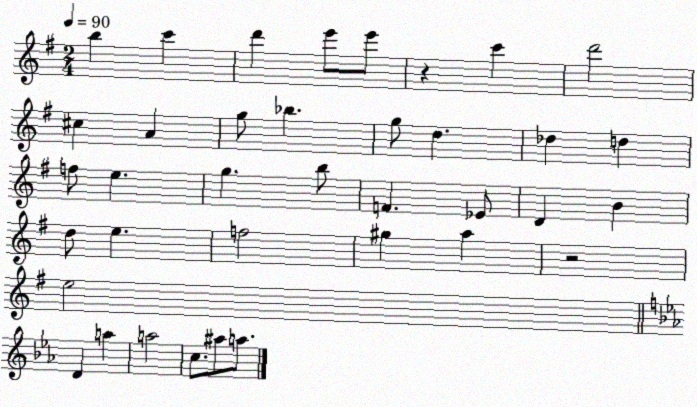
X:1
T:
M:2/4
L:1/8
Q:1/4=90
K:G
b2 c'2 | d'2 e' e' | z2 c'2 | d'4 |
^c2 A2 | g _b3 | g d3 | _d2 =d2 |
=f e3 | g3 b | =F3 _E | D2 B2 |
d e3 | =f4 | ^g2 a2 | z4 |
e4 ||
K:Eb
D2 =a2 | =a4 | c3/2 ^a =a3/2 |]